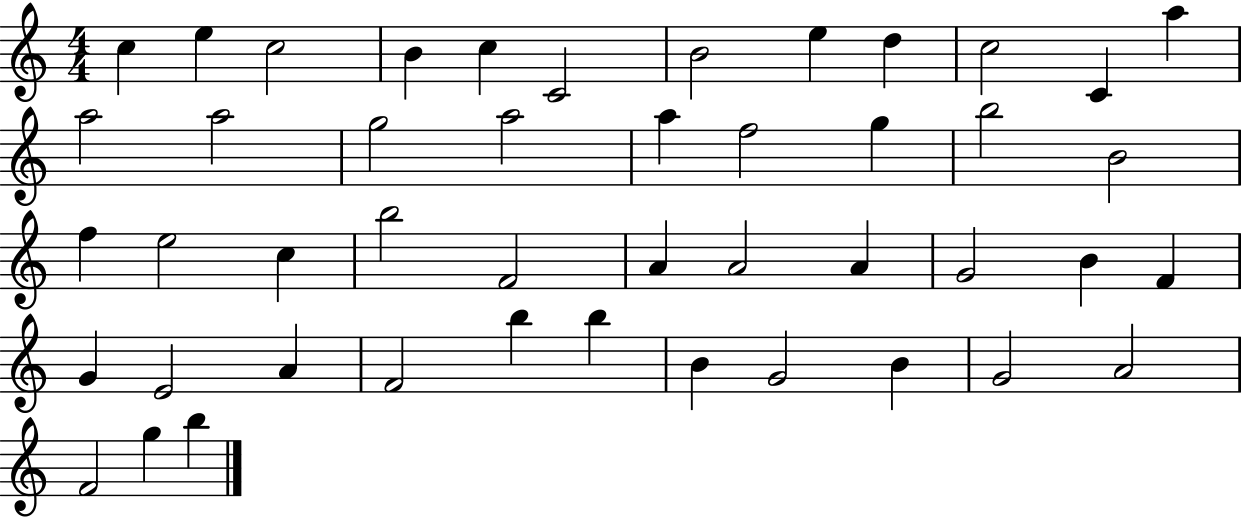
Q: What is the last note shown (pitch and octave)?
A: B5